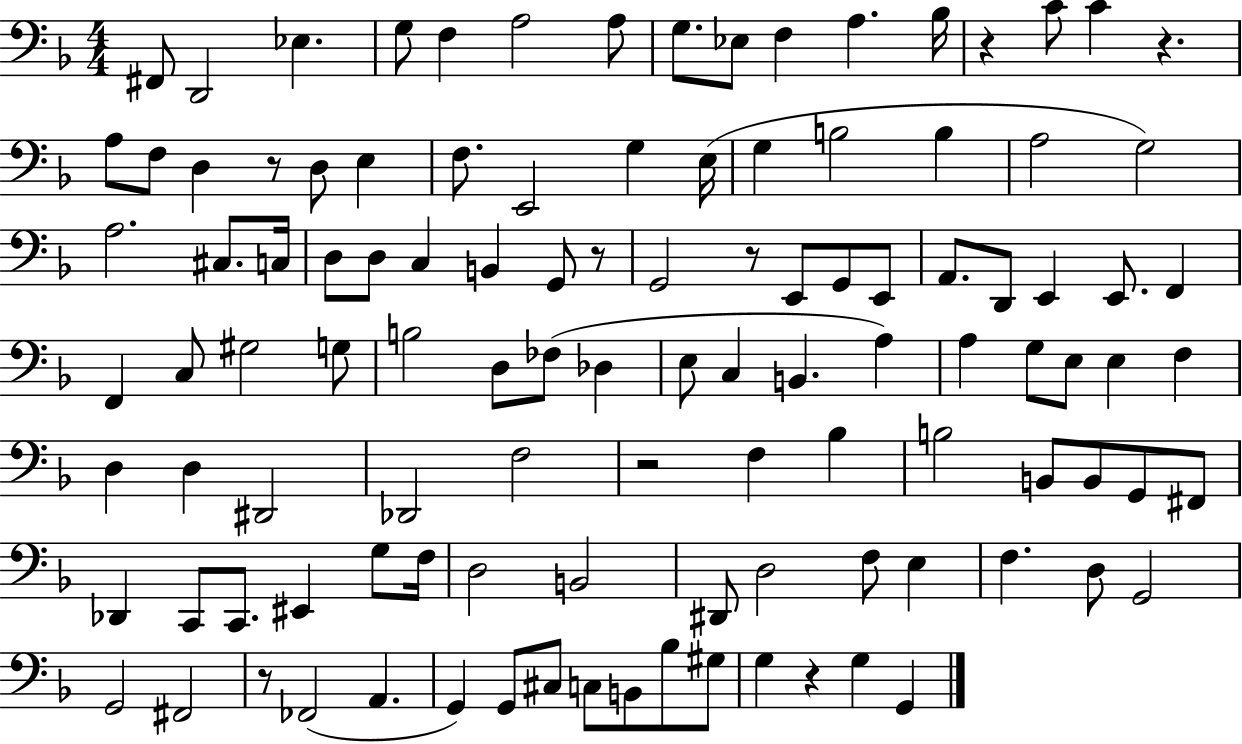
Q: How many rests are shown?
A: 8